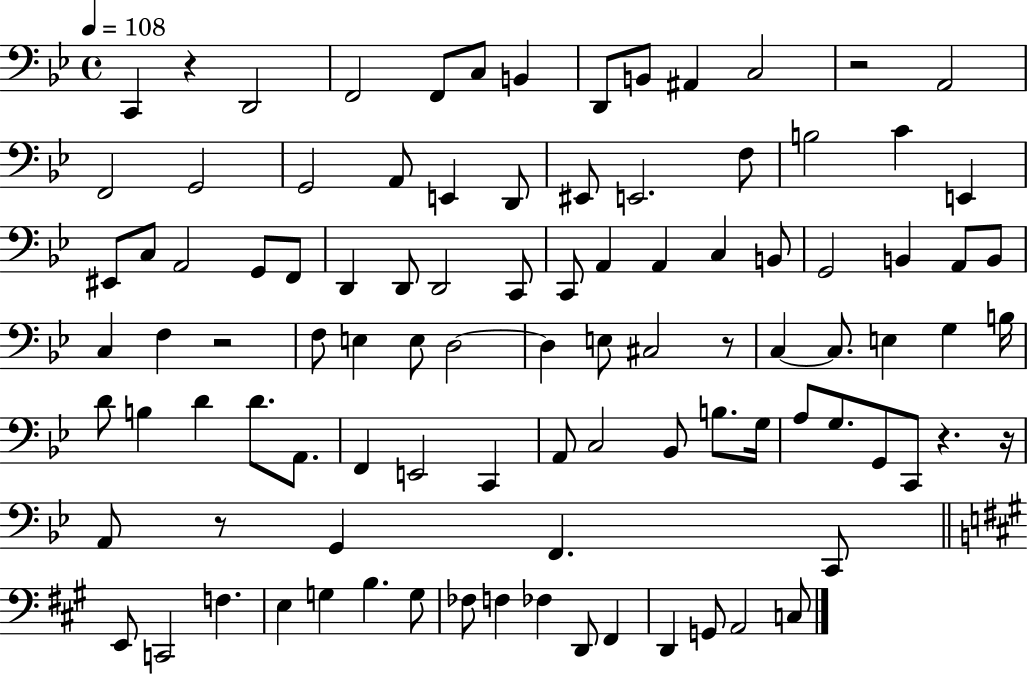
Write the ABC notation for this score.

X:1
T:
M:C
L:1/8
Q:1/4=108
K:Bb clef=bass
C,,2 z2 D,,4 | F,,4 F,, C, =B,,2 | D,, =B,, ^A,,2 C,4 | z4 A,,4 |
F,,4 G,,4 | G,,4 A,, =E,,2 D,, | ^E,, =E,,6 F, | =B,4 C2 =E,,2 |
^E,, C, A,,4 G,, F,, | D,,2 D,, D,,4 C,, | C,, A,,2 A,,2 C,2 =B,, | G,,4 =B,,2 A,, =B,, |
C,2 F,2 z4 | F, =E,2 =E, D,4- | D,2 =E, ^C,4 z | C,2- C,3/2 =E,2 G,2 =B,/2 |
D =B,2 D2 D3/2 A,,3/2 | F,,2 =E,,4 C,,2 | A,, C,4 B,, =B,3/2 G,/2 | A, G,3/2 G,, C,, z3 z/2 |
A,, z G,,2 F,,3 C,, ||
K:A clef=bass
E,, =C,,4 =F,3 | E,2 =G,2 B,3 =G, | _F, =F,2 _F,2 D,, ^F,,2 | D,,2 =G,, A,,4 =C, |]